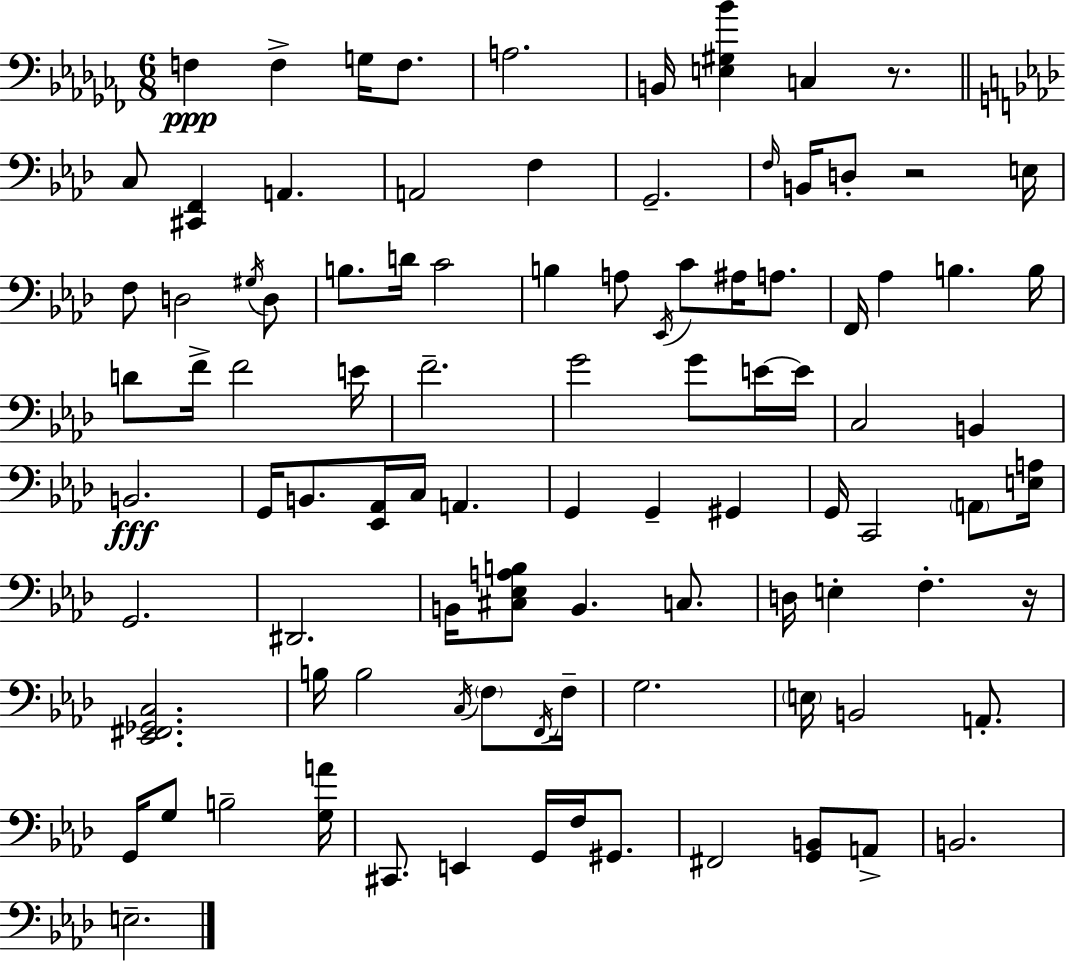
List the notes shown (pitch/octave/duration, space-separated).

F3/q F3/q G3/s F3/e. A3/h. B2/s [E3,G#3,Bb4]/q C3/q R/e. C3/e [C#2,F2]/q A2/q. A2/h F3/q G2/h. {F3/s} B2/s D3/e R/h E3/s F3/e D3/h {G#3/s} D3/e B3/e. D4/s C4/h B3/q A3/e {Eb2/s} C4/e A#3/s A3/e. F2/s Ab3/q B3/q. B3/s D4/e F4/s F4/h E4/s F4/h. G4/h G4/e E4/s E4/s C3/h B2/q B2/h. G2/s B2/e. [Eb2,Ab2]/s C3/s A2/q. G2/q G2/q G#2/q G2/s C2/h A2/e [E3,A3]/s G2/h. D#2/h. B2/s [C#3,Eb3,A3,B3]/e B2/q. C3/e. D3/s E3/q F3/q. R/s [Eb2,F#2,Gb2,C3]/h. B3/s B3/h {C3/s} F3/e {F2/s} F3/s G3/h. E3/s B2/h A2/e. G2/s G3/e B3/h [G3,A4]/s C#2/e. E2/q G2/s F3/s G#2/e. F#2/h [G2,B2]/e A2/e B2/h. E3/h.